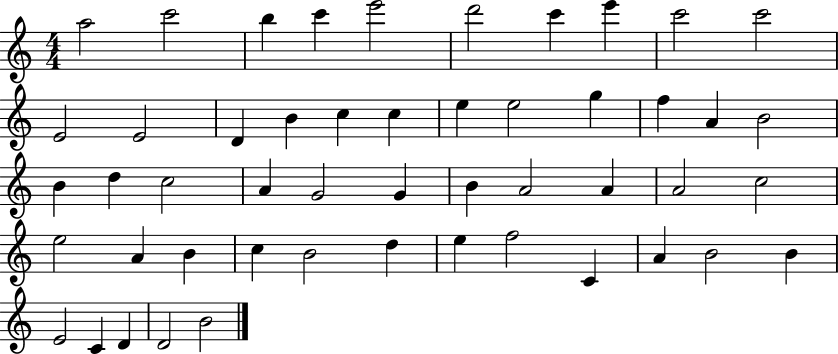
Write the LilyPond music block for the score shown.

{
  \clef treble
  \numericTimeSignature
  \time 4/4
  \key c \major
  a''2 c'''2 | b''4 c'''4 e'''2 | d'''2 c'''4 e'''4 | c'''2 c'''2 | \break e'2 e'2 | d'4 b'4 c''4 c''4 | e''4 e''2 g''4 | f''4 a'4 b'2 | \break b'4 d''4 c''2 | a'4 g'2 g'4 | b'4 a'2 a'4 | a'2 c''2 | \break e''2 a'4 b'4 | c''4 b'2 d''4 | e''4 f''2 c'4 | a'4 b'2 b'4 | \break e'2 c'4 d'4 | d'2 b'2 | \bar "|."
}